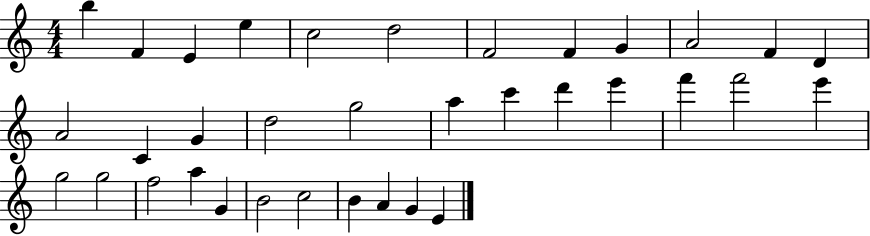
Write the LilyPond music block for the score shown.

{
  \clef treble
  \numericTimeSignature
  \time 4/4
  \key c \major
  b''4 f'4 e'4 e''4 | c''2 d''2 | f'2 f'4 g'4 | a'2 f'4 d'4 | \break a'2 c'4 g'4 | d''2 g''2 | a''4 c'''4 d'''4 e'''4 | f'''4 f'''2 e'''4 | \break g''2 g''2 | f''2 a''4 g'4 | b'2 c''2 | b'4 a'4 g'4 e'4 | \break \bar "|."
}